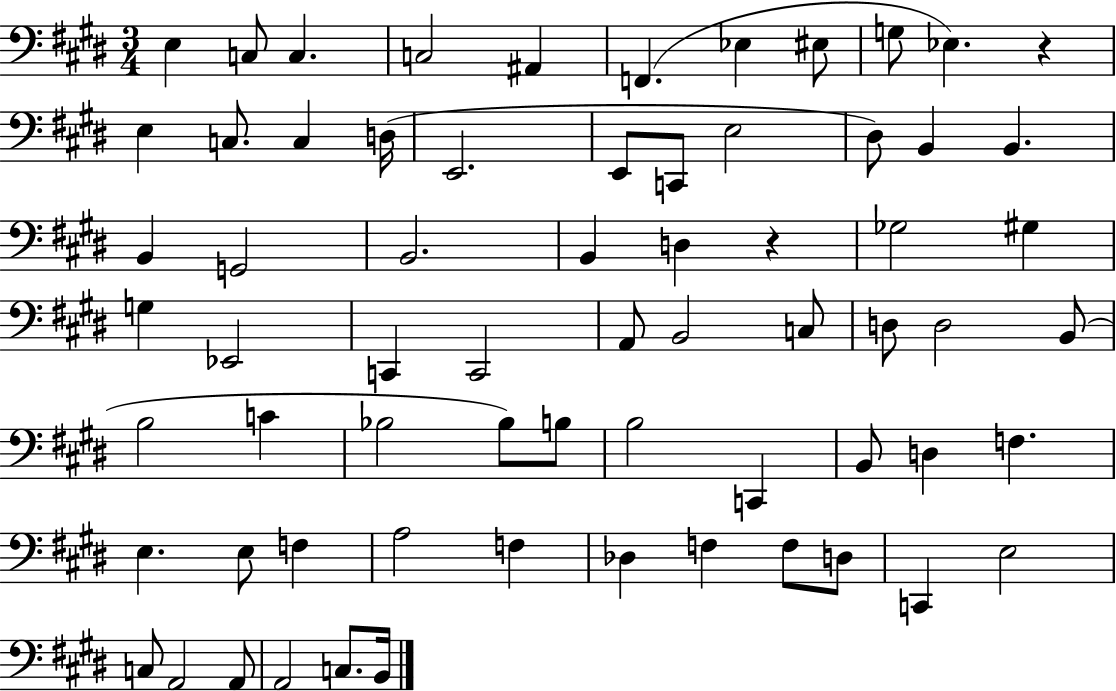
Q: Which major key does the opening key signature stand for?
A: E major